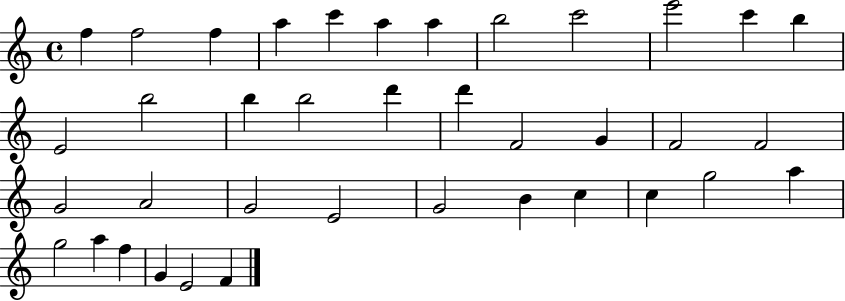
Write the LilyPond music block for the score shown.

{
  \clef treble
  \time 4/4
  \defaultTimeSignature
  \key c \major
  f''4 f''2 f''4 | a''4 c'''4 a''4 a''4 | b''2 c'''2 | e'''2 c'''4 b''4 | \break e'2 b''2 | b''4 b''2 d'''4 | d'''4 f'2 g'4 | f'2 f'2 | \break g'2 a'2 | g'2 e'2 | g'2 b'4 c''4 | c''4 g''2 a''4 | \break g''2 a''4 f''4 | g'4 e'2 f'4 | \bar "|."
}